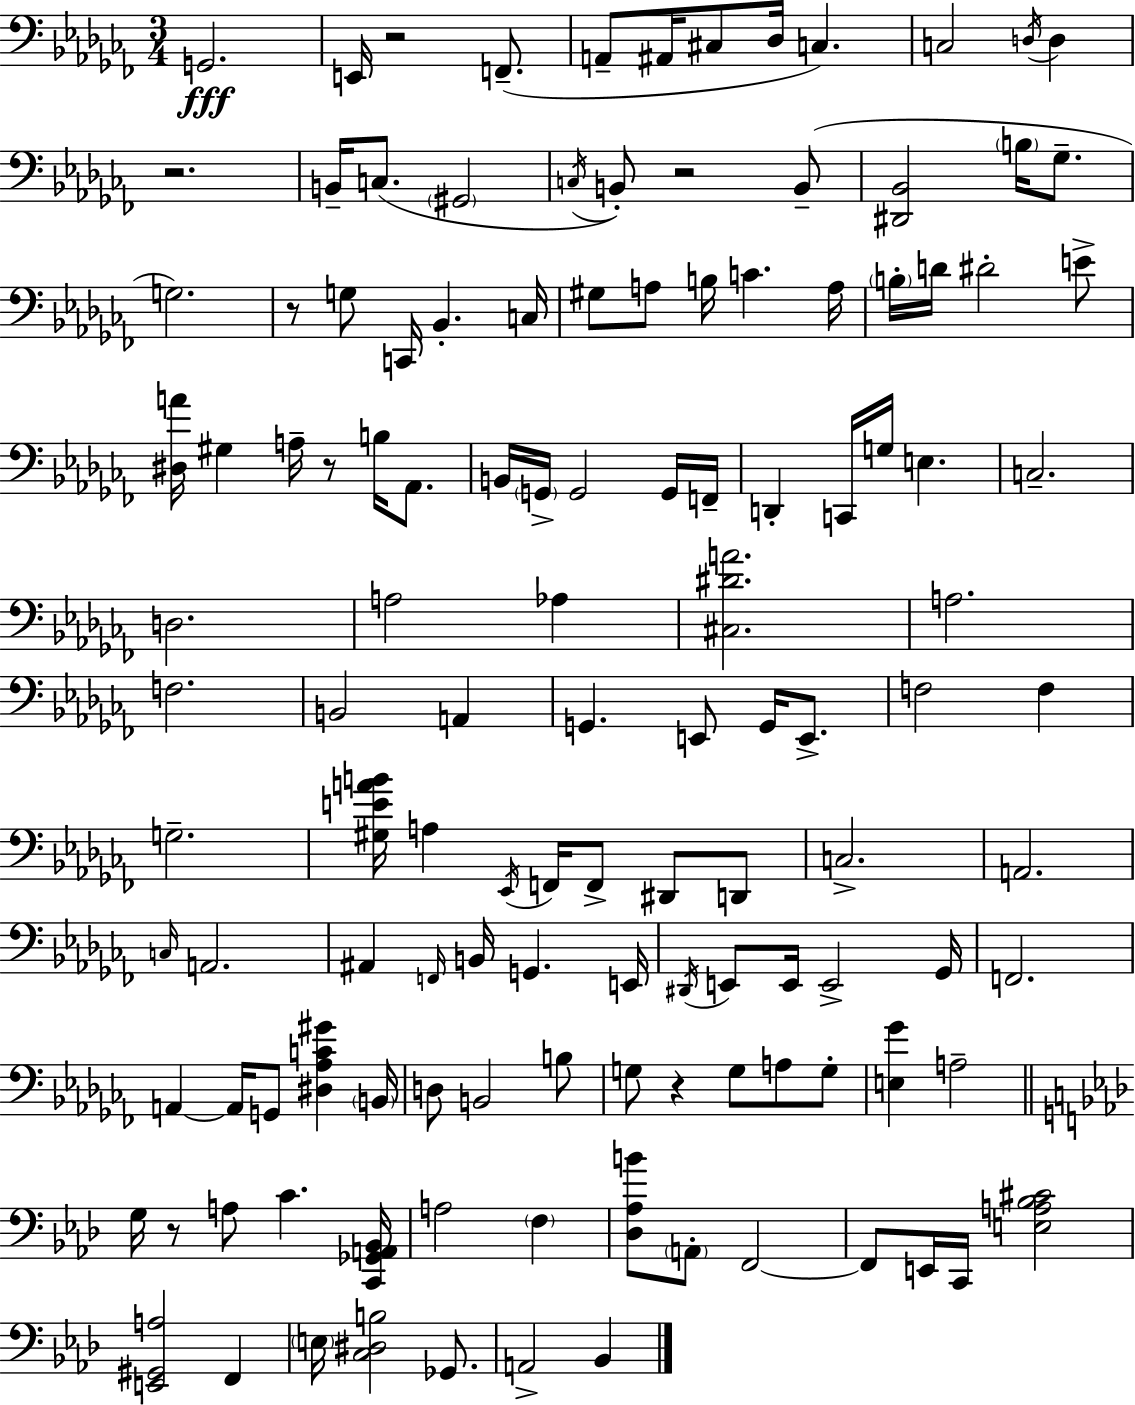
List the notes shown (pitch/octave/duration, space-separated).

G2/h. E2/s R/h F2/e. A2/e A#2/s C#3/e Db3/s C3/q. C3/h {D3/s} D3/q R/h. B2/s C3/e. G#2/h {C3/s} B2/e R/h B2/e [D#2,Bb2]/h B3/s Gb3/e. G3/h. R/e G3/e C2/s Bb2/q. C3/s G#3/e A3/e B3/s C4/q. A3/s B3/s D4/s D#4/h E4/e [D#3,A4]/s G#3/q A3/s R/e B3/s Ab2/e. B2/s G2/s G2/h G2/s F2/s D2/q C2/s G3/s E3/q. C3/h. D3/h. A3/h Ab3/q [C#3,D#4,A4]/h. A3/h. F3/h. B2/h A2/q G2/q. E2/e G2/s E2/e. F3/h F3/q G3/h. [G#3,E4,A4,B4]/s A3/q {Eb2/s} F2/s F2/e D#2/e D2/e C3/h. A2/h. {C3/s} A2/h. A#2/q {F2/s} B2/s G2/q. E2/s {D#2/s} E2/e E2/s E2/h Gb2/s F2/h. A2/q A2/s G2/e [D#3,Ab3,C4,G#4]/q B2/s D3/e B2/h B3/e G3/e R/q G3/e A3/e G3/e [E3,Gb4]/q A3/h G3/s R/e A3/e C4/q. [C2,Gb2,A2,Bb2]/s A3/h F3/q [Db3,Ab3,B4]/e A2/e F2/h F2/e E2/s C2/s [E3,A3,Bb3,C#4]/h [E2,G#2,A3]/h F2/q E3/s [C3,D#3,B3]/h Gb2/e. A2/h Bb2/q